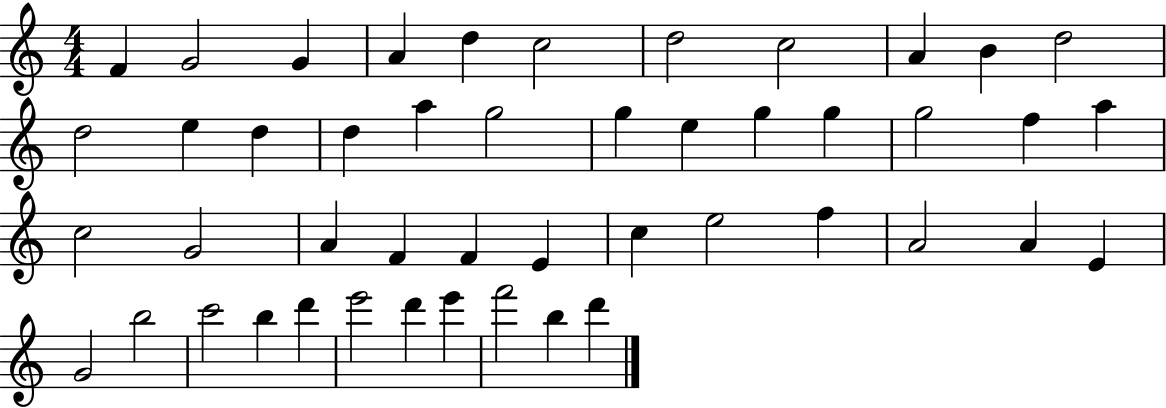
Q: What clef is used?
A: treble